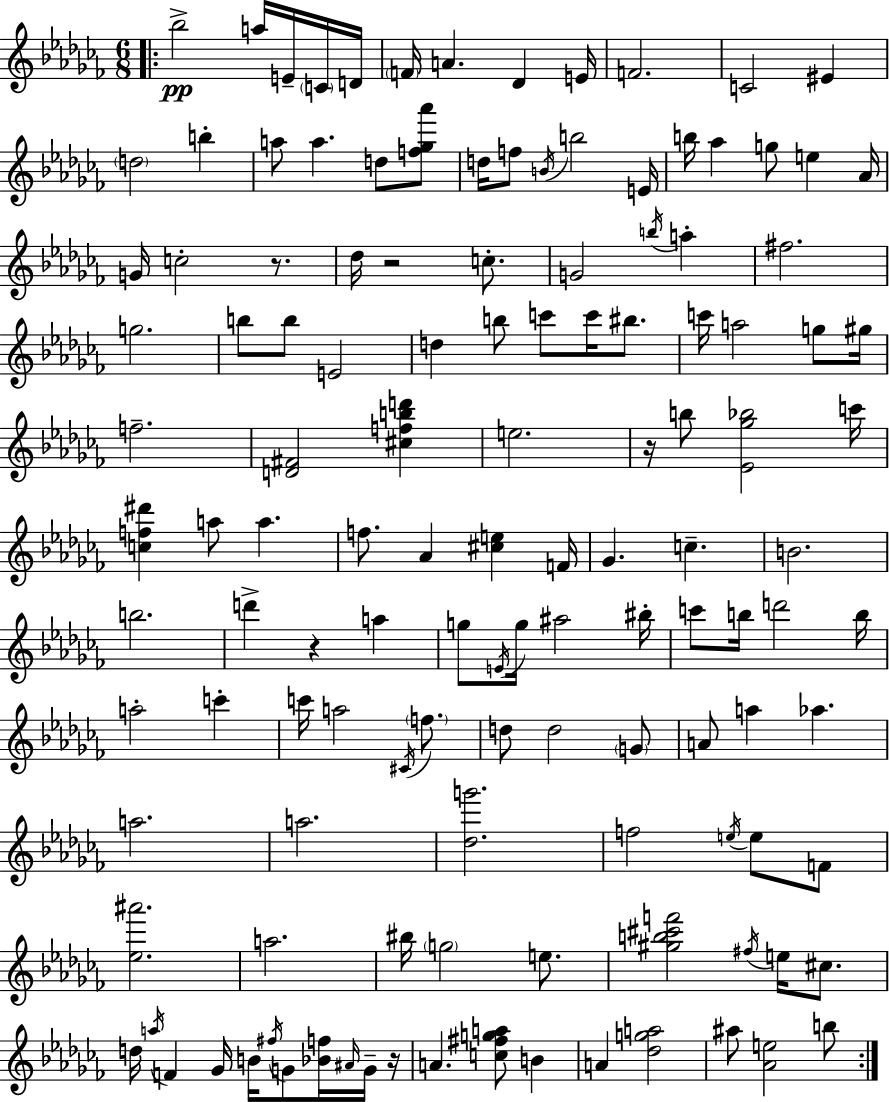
{
  \clef treble
  \numericTimeSignature
  \time 6/8
  \key aes \minor
  \repeat volta 2 { \bar ".|:" bes''2->\pp a''16 e'16-- \parenthesize c'16 d'16 | \parenthesize f'16 a'4. des'4 e'16 | f'2. | c'2 eis'4 | \break \parenthesize d''2 b''4-. | a''8 a''4. d''8 <f'' ges'' aes'''>8 | d''16 f''8 \acciaccatura { b'16 } b''2 e'16 | b''16 aes''4 g''8 e''4 aes'16 | \break g'16 c''2-. r8. | des''16 r2 c''8.-. | g'2 \acciaccatura { b''16 } a''4-. | fis''2. | \break g''2. | b''8 b''8 e'2 | d''4 b''8 c'''8 c'''16 bis''8. | c'''16 a''2 g''8 gis''16 | \break f''2.-- | <d' fis'>2 <cis'' f'' b'' d'''>4 | e''2. | r16 b''8 <ees' ges'' bes''>2 c'''16 | \break <c'' f'' dis'''>4 a''8 a''4. | f''8. aes'4 <cis'' e''>4 f'16 | ges'4. c''4.-- | b'2. | \break b''2. | d'''4-> r4 a''4 | g''8 \acciaccatura { e'16 } g''16 ais''2 bis''16-. | c'''8 b''16 d'''2 b''16 | \break a''2-. c'''4-. | c'''16 a''2 \acciaccatura { cis'16 } \parenthesize f''8. | d''8 d''2 \parenthesize g'8 | a'8 a''4 aes''4. | \break a''2. | a''2. | <des'' g'''>2. | f''2 \acciaccatura { e''16 } e''8 f'8 | \break <ees'' ais'''>2. | a''2. | bis''16 \parenthesize g''2 e''8. | <gis'' b'' cis''' f'''>2 \acciaccatura { fis''16 } e''16 cis''8. | \break d''16 \acciaccatura { a''16 } f'4 ges'16 b'16 \acciaccatura { fis''16 } g'8 <bes' f''>16 \grace { ais'16 } g'16-- r16 | a'4. <c'' fis'' g'' a''>8 b'4 | a'4 <des'' g'' a''>2 | ais''8 <aes' e''>2 b''8 | \break }
}